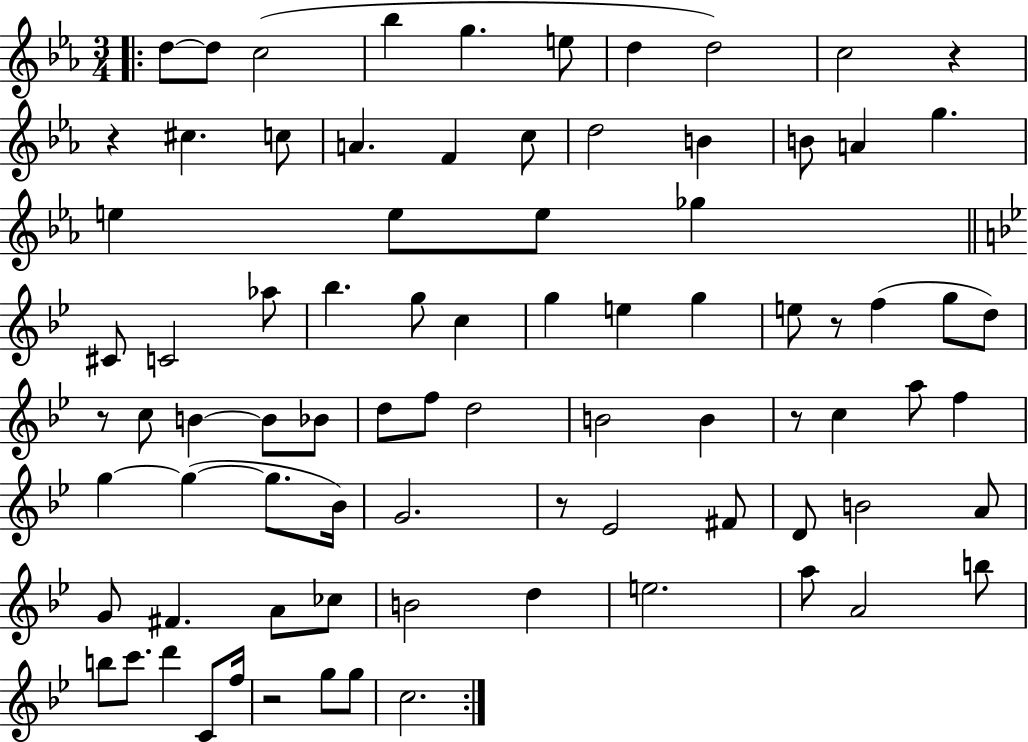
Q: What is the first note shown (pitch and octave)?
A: D5